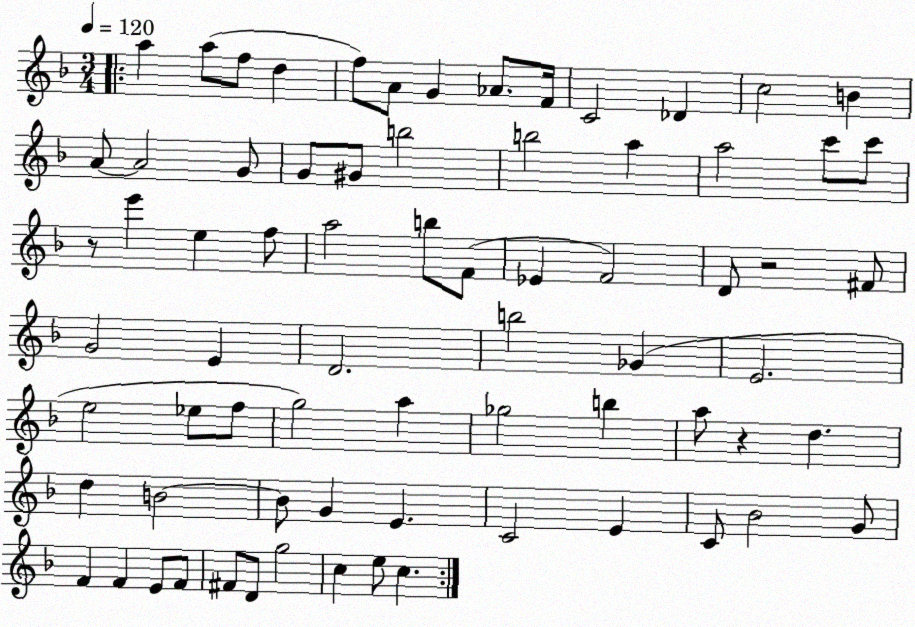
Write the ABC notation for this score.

X:1
T:
M:3/4
L:1/8
Q:1/4=120
K:F
|: a2 (a f d2 | f) A G2 _A3/2 F/2 | C4 _D2 | c4 =B2 |
A- A4 G | G ^G =b4 | =b4 a2 | a4 c' c' |
z e'2 e2 f | a4 =b (F | _E2 F4) | D z4 ^F |
G4 E2 | D6 | =b4 (_G2 | E6 |
e4 _e f | g4) a2 | _g4 =b2 | a z2 d3 |
d2 =B4- | =B G2 E3 | C4 E2 | C B4 G |
F2 F2 E F | ^F D g4 | c2 e c3 :|